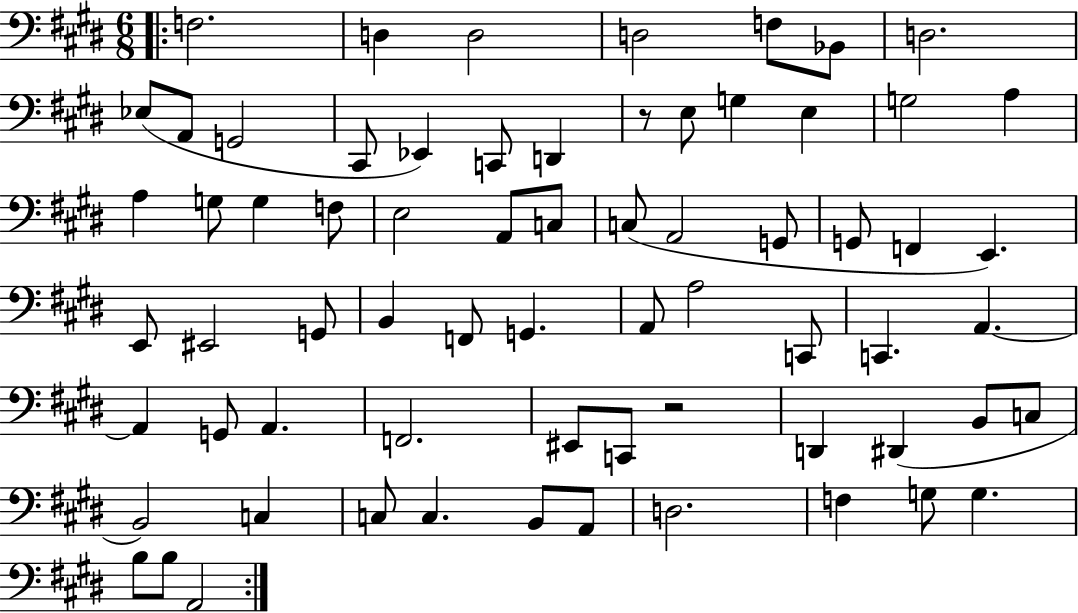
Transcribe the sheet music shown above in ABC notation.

X:1
T:
M:6/8
L:1/8
K:E clef=bass
|: =F,6 | =D,2 =D,4 | =D,4 =F, _B,, | =D,6 |
(_E, A,, =G,,4 | C,, _E,,2) =C,, =D,,2 | z E, =G,2 E,2 | =G,4 A,2 |
A,2 =G, =G,2 =F, | E,4 A,, =C, | (=C, A,,4 =G,, | =G,, =F,,2 E,,3) |
E,, ^E,,4 =G,, | B,,2 =F,, =G,,3 | A,, A,4 =C,, | =C,,3 A,,3- |
A,,2 =G,, A,,3 | =F,,6 | ^E,, =C,, z4 | =D,,2 (^D,,2 B,, =C, |
B,,4) =C,2 | =C, =C,3 B,, A,, | =D,6 | =F,2 =G, =G,3 |
B, B, A,,4 :|